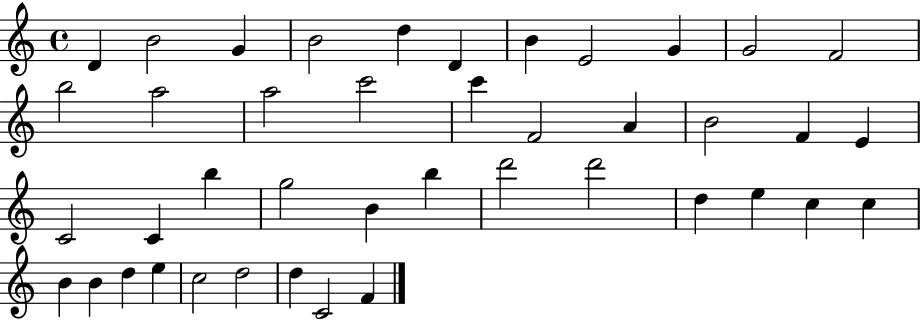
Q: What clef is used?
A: treble